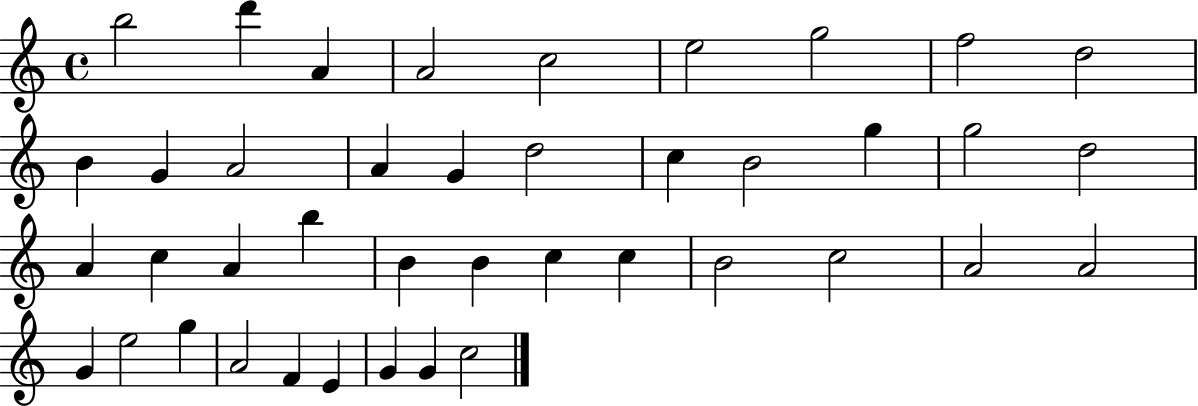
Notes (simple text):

B5/h D6/q A4/q A4/h C5/h E5/h G5/h F5/h D5/h B4/q G4/q A4/h A4/q G4/q D5/h C5/q B4/h G5/q G5/h D5/h A4/q C5/q A4/q B5/q B4/q B4/q C5/q C5/q B4/h C5/h A4/h A4/h G4/q E5/h G5/q A4/h F4/q E4/q G4/q G4/q C5/h